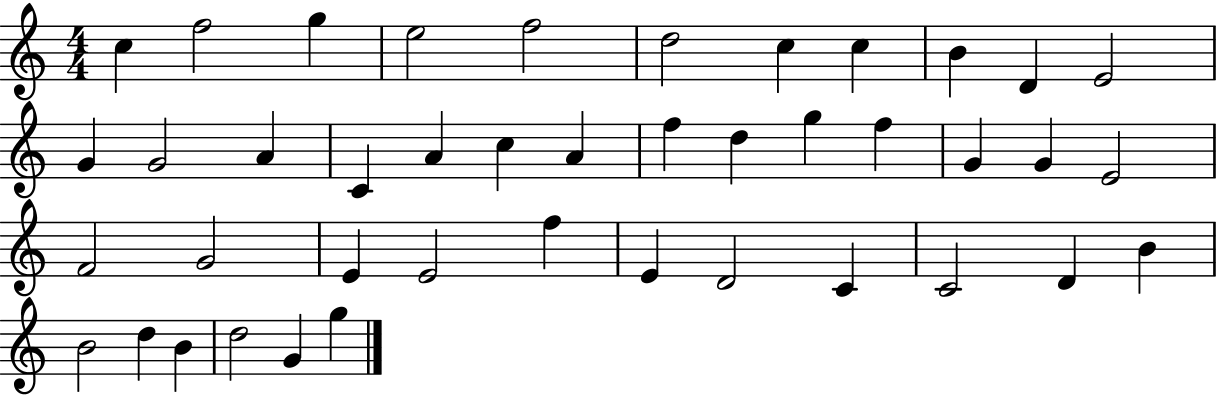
C5/q F5/h G5/q E5/h F5/h D5/h C5/q C5/q B4/q D4/q E4/h G4/q G4/h A4/q C4/q A4/q C5/q A4/q F5/q D5/q G5/q F5/q G4/q G4/q E4/h F4/h G4/h E4/q E4/h F5/q E4/q D4/h C4/q C4/h D4/q B4/q B4/h D5/q B4/q D5/h G4/q G5/q